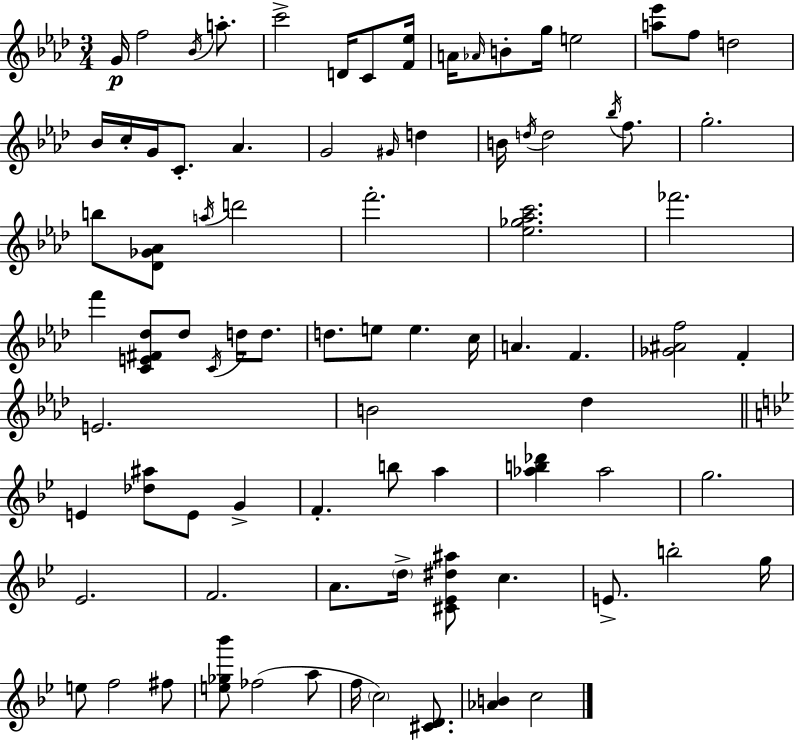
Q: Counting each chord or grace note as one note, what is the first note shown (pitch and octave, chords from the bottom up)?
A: G4